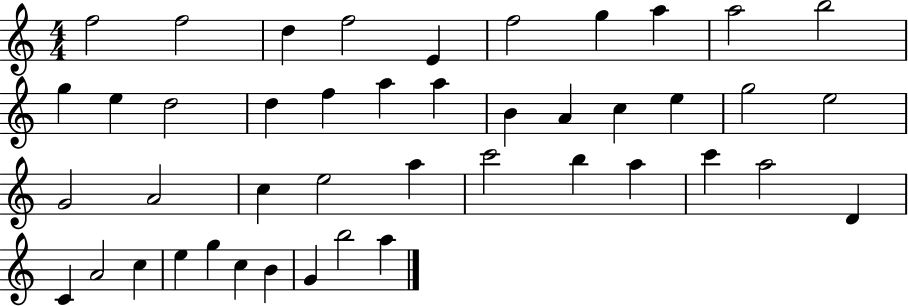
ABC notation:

X:1
T:
M:4/4
L:1/8
K:C
f4 f4 | d2 f4 E2 | f4 g2 a2 | a4 b4 |
g2 e2 d4 | d2 f2 a2 a2 | B2 A2 c2 e2 | g4 e4 |
G4 A4 | c2 e4 a2 | c'4 b2 a2 | c'2 a4 D2 |
C2 A4 c2 | e2 g2 c2 B2 | G2 b4 a2 |]